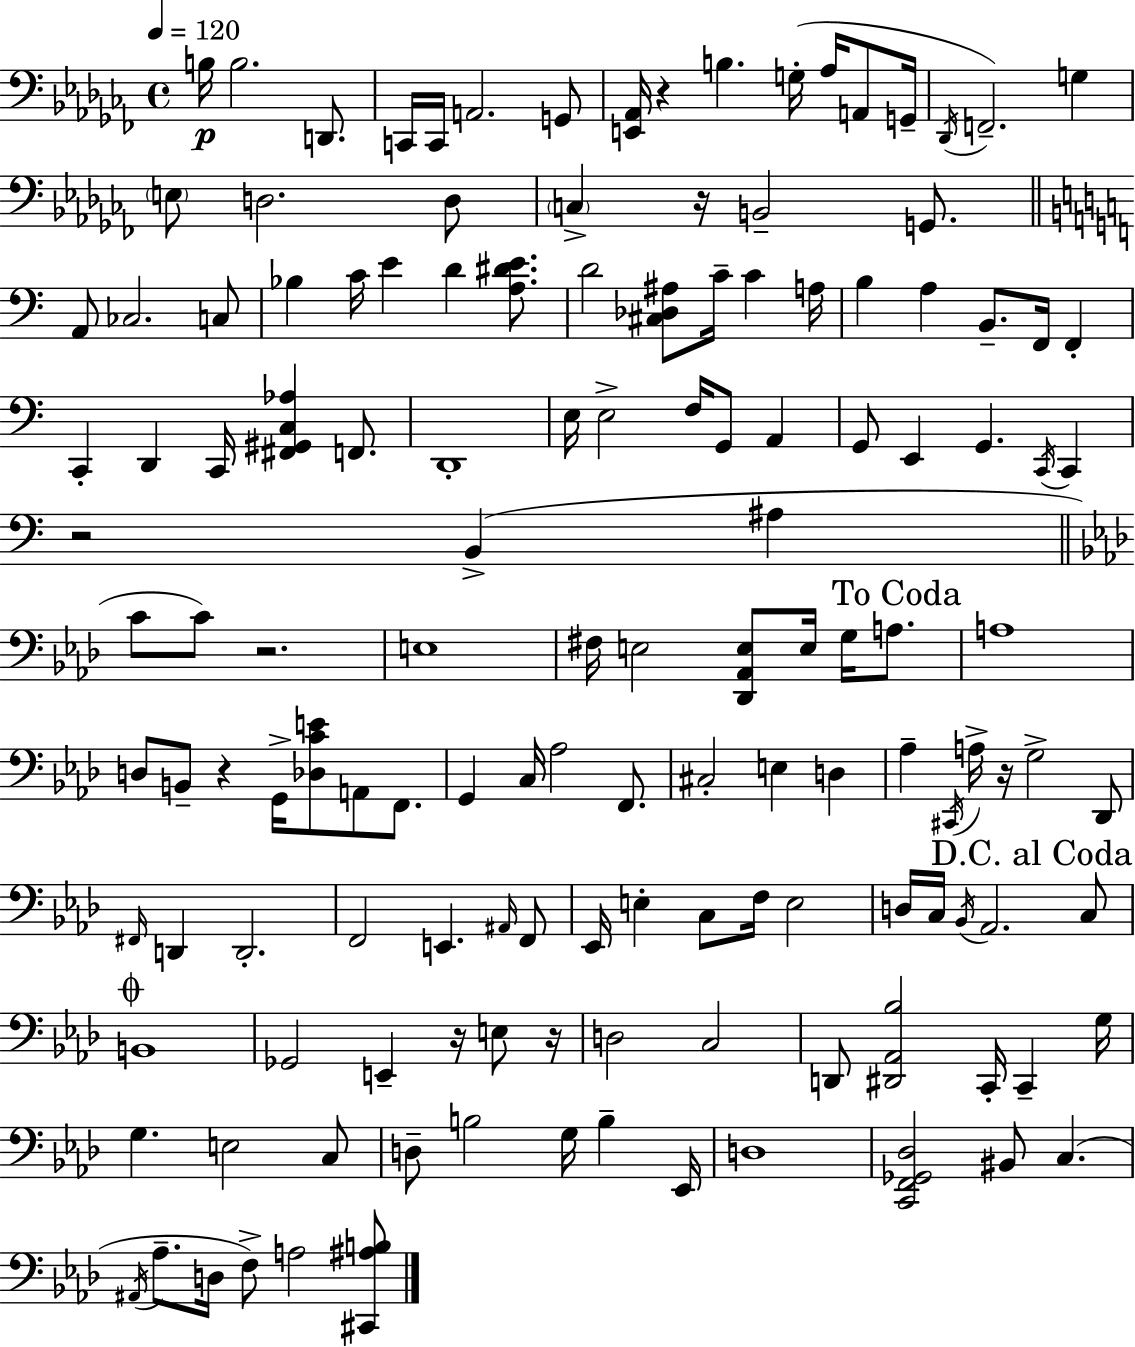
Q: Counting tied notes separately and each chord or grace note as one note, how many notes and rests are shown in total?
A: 140